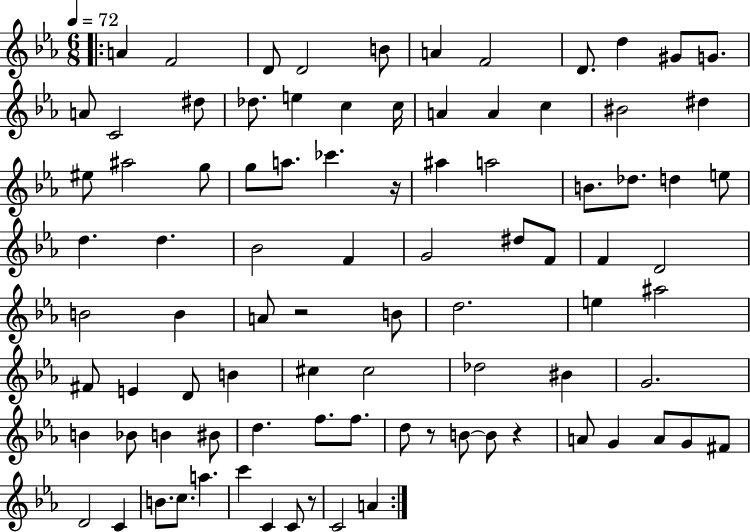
{
  \clef treble
  \numericTimeSignature
  \time 6/8
  \key ees \major
  \tempo 4 = 72
  \repeat volta 2 { \bar ".|:" a'4 f'2 | d'8 d'2 b'8 | a'4 f'2 | d'8. d''4 gis'8 g'8. | \break a'8 c'2 dis''8 | des''8. e''4 c''4 c''16 | a'4 a'4 c''4 | bis'2 dis''4 | \break eis''8 ais''2 g''8 | g''8 a''8. ces'''4. r16 | ais''4 a''2 | b'8. des''8. d''4 e''8 | \break d''4. d''4. | bes'2 f'4 | g'2 dis''8 f'8 | f'4 d'2 | \break b'2 b'4 | a'8 r2 b'8 | d''2. | e''4 ais''2 | \break fis'8 e'4 d'8 b'4 | cis''4 cis''2 | des''2 bis'4 | g'2. | \break b'4 bes'8 b'4 bis'8 | d''4. f''8. f''8. | d''8 r8 b'8~ b'8 r4 | a'8 g'4 a'8 g'8 fis'8 | \break d'2 c'4 | b'8. c''8. a''4. | c'''4 c'4 c'8 r8 | c'2 a'4 | \break }
}